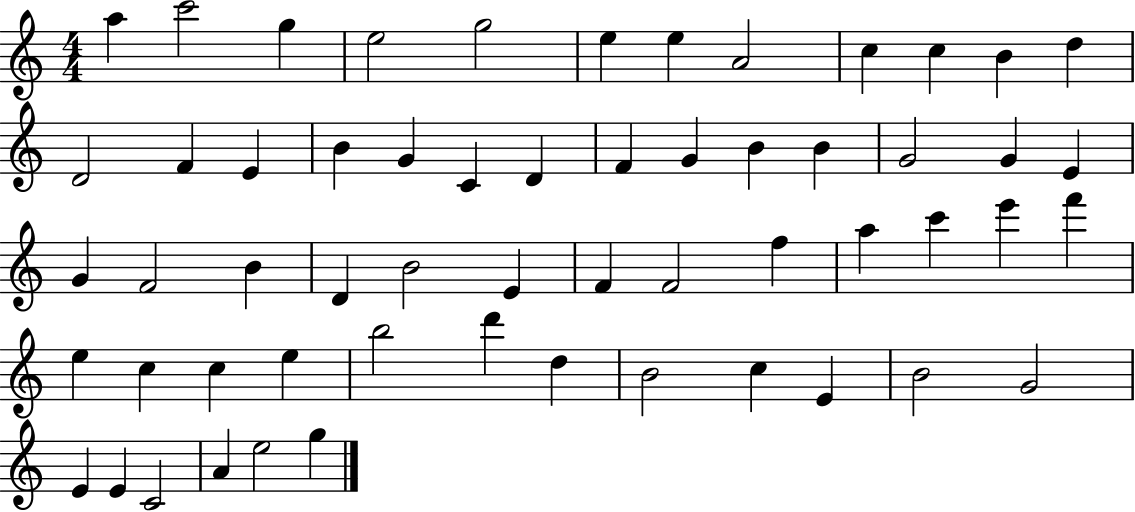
A5/q C6/h G5/q E5/h G5/h E5/q E5/q A4/h C5/q C5/q B4/q D5/q D4/h F4/q E4/q B4/q G4/q C4/q D4/q F4/q G4/q B4/q B4/q G4/h G4/q E4/q G4/q F4/h B4/q D4/q B4/h E4/q F4/q F4/h F5/q A5/q C6/q E6/q F6/q E5/q C5/q C5/q E5/q B5/h D6/q D5/q B4/h C5/q E4/q B4/h G4/h E4/q E4/q C4/h A4/q E5/h G5/q